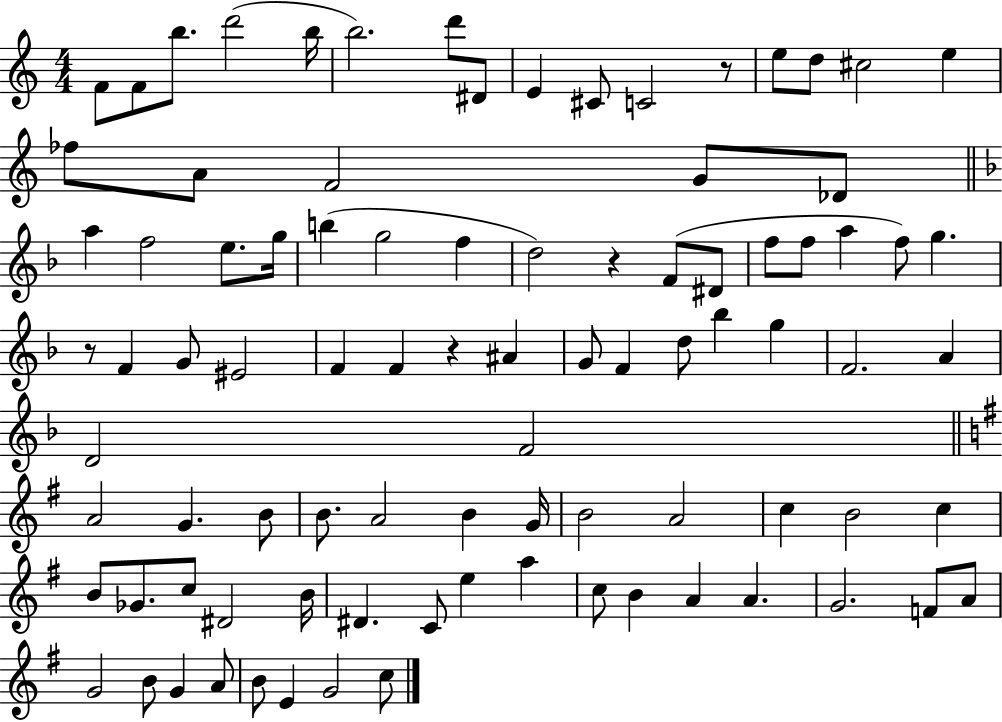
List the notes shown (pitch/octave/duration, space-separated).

F4/e F4/e B5/e. D6/h B5/s B5/h. D6/e D#4/e E4/q C#4/e C4/h R/e E5/e D5/e C#5/h E5/q Fb5/e A4/e F4/h G4/e Db4/e A5/q F5/h E5/e. G5/s B5/q G5/h F5/q D5/h R/q F4/e D#4/e F5/e F5/e A5/q F5/e G5/q. R/e F4/q G4/e E#4/h F4/q F4/q R/q A#4/q G4/e F4/q D5/e Bb5/q G5/q F4/h. A4/q D4/h F4/h A4/h G4/q. B4/e B4/e. A4/h B4/q G4/s B4/h A4/h C5/q B4/h C5/q B4/e Gb4/e. C5/e D#4/h B4/s D#4/q. C4/e E5/q A5/q C5/e B4/q A4/q A4/q. G4/h. F4/e A4/e G4/h B4/e G4/q A4/e B4/e E4/q G4/h C5/e